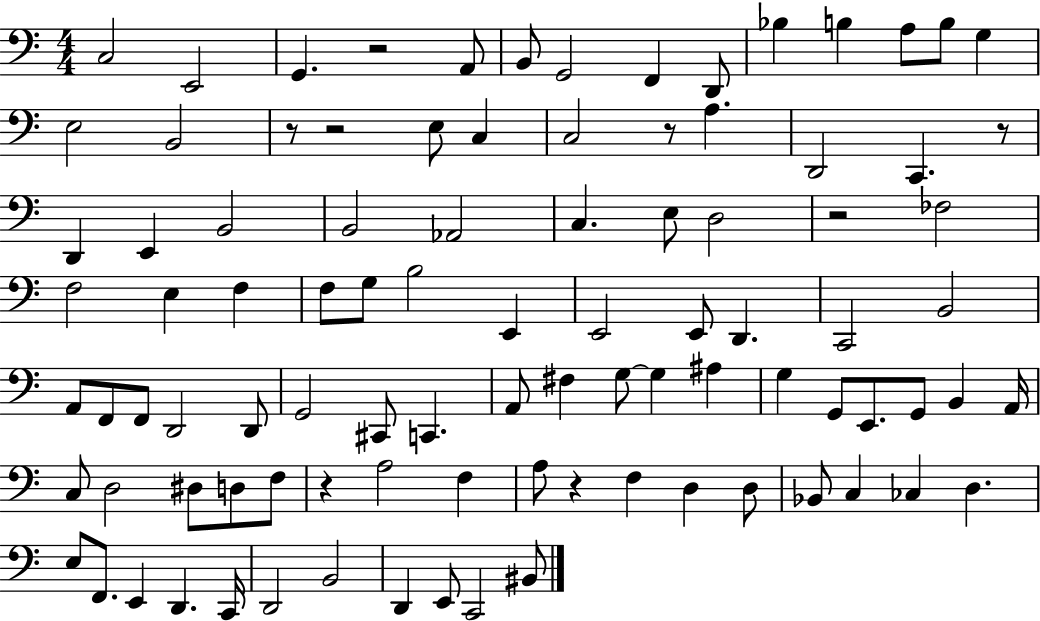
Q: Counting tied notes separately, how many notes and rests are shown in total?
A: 95